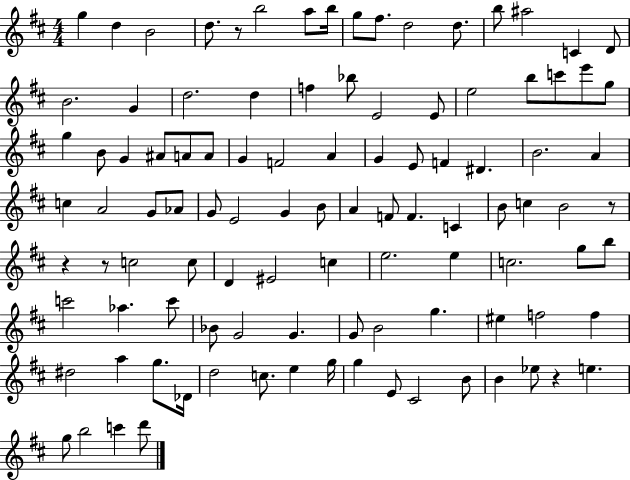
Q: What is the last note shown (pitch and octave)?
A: D6